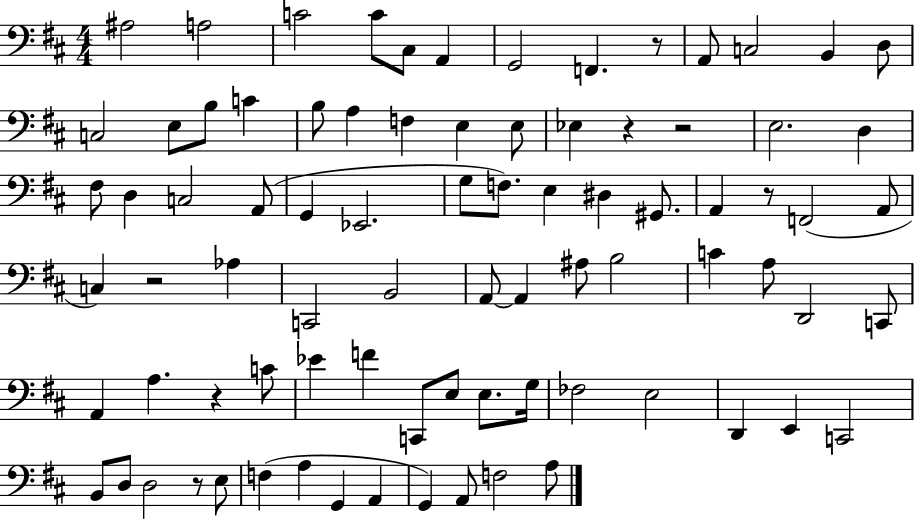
X:1
T:
M:4/4
L:1/8
K:D clef=bass
^A,4 =A,4 | =C4 =C ^C, A,,2 | G,,4 =F,,3 z | A,, =C,4 B,,2 D, |
=C,4 E, B, =C2 | B, A,2 =F,2 E,2 E, | _E,2 z2 z4 | E,6 D,2 |
F, D,2 =C,4 (A,, | G,,2 _E,,6 | G, =F,3/2) E,2 ^D,2 ^G,,3/2 | A,,2 z (=F,,4 A,, |
=C,2) z4 _A,2 | =C,,4 B,,4 | A,,- A,,2 ^A, B,4 | =C2 A, D,,4 =C,, |
A,,2 A,3 z2 =C | _E2 =F2 =C,, =E, =E,3/2 G,/2 | _F,4 E,4 | D,,2 E,,2 =C,,4 |
B,, D, D,4 z E, | (=F,2 A,2 G,,2 A,,2 | G,,2) A,, =F,4 A, |]